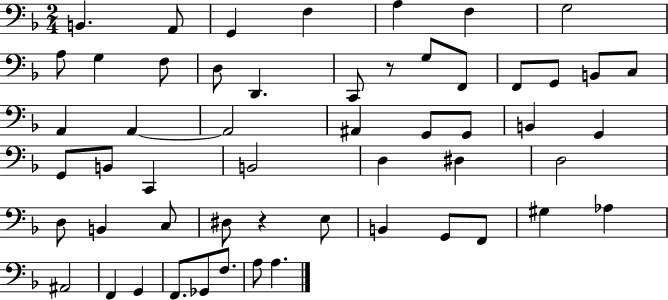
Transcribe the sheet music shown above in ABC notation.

X:1
T:
M:2/4
L:1/8
K:F clef=bass
=B,,3 A,, | G,,2 F,2 | A,2 F,2 | G,4 |
A, G,2 F, | D, D,,3 | C,, z G, F,, | F,, G,, =B,, C, |
A,,2 A,,2- | A,,4 | ^A,,2 G,, G,, | =B,,2 G,,2 |
G,, =B,, C,,2 | =B,,4 | D,2 ^D,2 | D,4 |
D, =B,,2 C, | ^D, z2 E, | =B,,2 G,, F,, | ^G,2 _A,2 |
^A,,4 | F,,2 G,,2 | F,,3/2 _G,, F,3/2 | A, A,3 |]